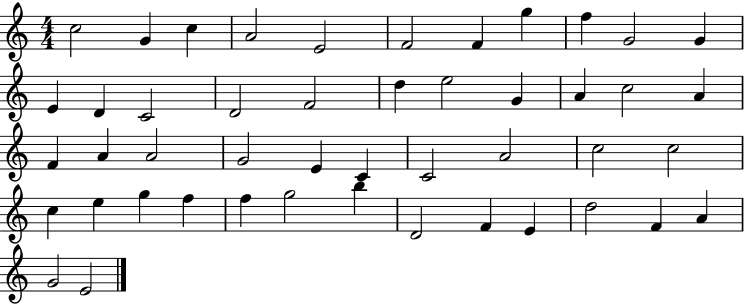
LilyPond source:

{
  \clef treble
  \numericTimeSignature
  \time 4/4
  \key c \major
  c''2 g'4 c''4 | a'2 e'2 | f'2 f'4 g''4 | f''4 g'2 g'4 | \break e'4 d'4 c'2 | d'2 f'2 | d''4 e''2 g'4 | a'4 c''2 a'4 | \break f'4 a'4 a'2 | g'2 e'4 c'4 | c'2 a'2 | c''2 c''2 | \break c''4 e''4 g''4 f''4 | f''4 g''2 b''4 | d'2 f'4 e'4 | d''2 f'4 a'4 | \break g'2 e'2 | \bar "|."
}